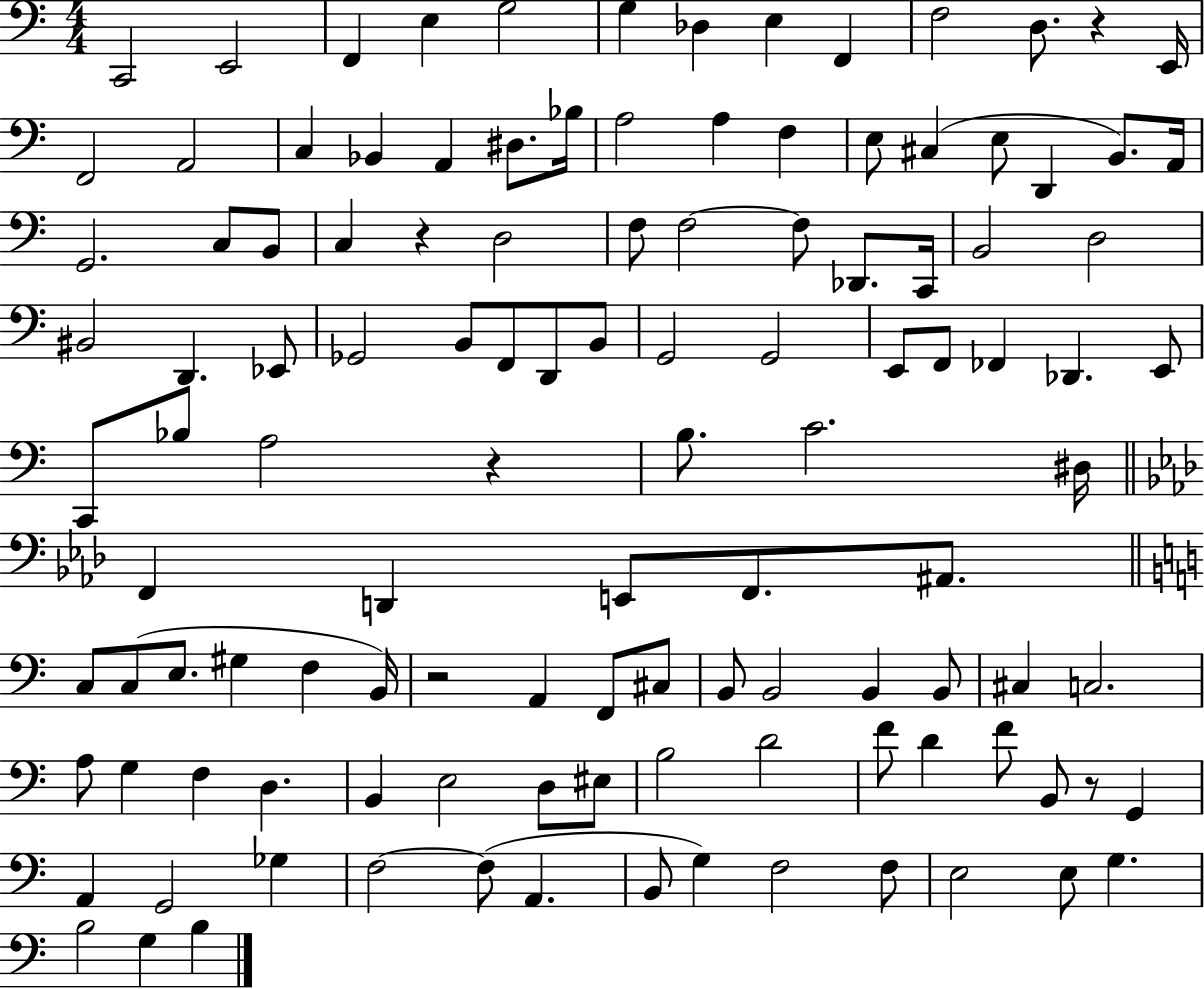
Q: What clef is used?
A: bass